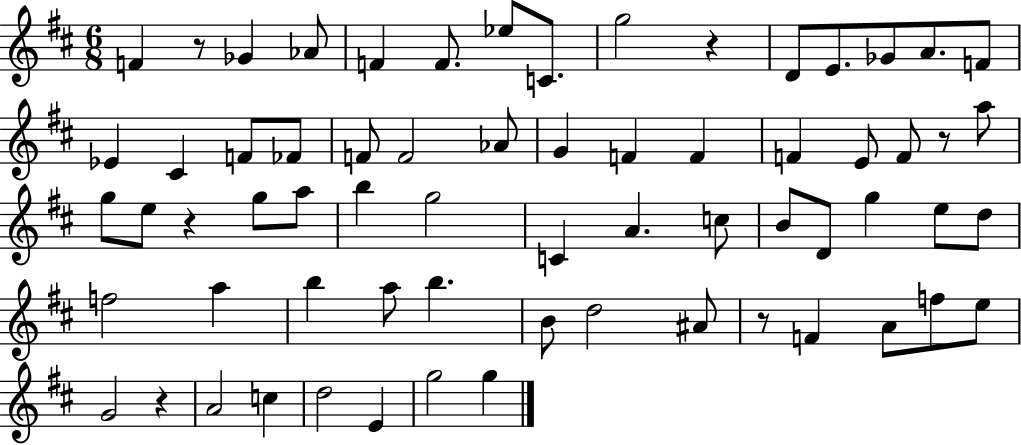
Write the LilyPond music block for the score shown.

{
  \clef treble
  \numericTimeSignature
  \time 6/8
  \key d \major
  f'4 r8 ges'4 aes'8 | f'4 f'8. ees''8 c'8. | g''2 r4 | d'8 e'8. ges'8 a'8. f'8 | \break ees'4 cis'4 f'8 fes'8 | f'8 f'2 aes'8 | g'4 f'4 f'4 | f'4 e'8 f'8 r8 a''8 | \break g''8 e''8 r4 g''8 a''8 | b''4 g''2 | c'4 a'4. c''8 | b'8 d'8 g''4 e''8 d''8 | \break f''2 a''4 | b''4 a''8 b''4. | b'8 d''2 ais'8 | r8 f'4 a'8 f''8 e''8 | \break g'2 r4 | a'2 c''4 | d''2 e'4 | g''2 g''4 | \break \bar "|."
}